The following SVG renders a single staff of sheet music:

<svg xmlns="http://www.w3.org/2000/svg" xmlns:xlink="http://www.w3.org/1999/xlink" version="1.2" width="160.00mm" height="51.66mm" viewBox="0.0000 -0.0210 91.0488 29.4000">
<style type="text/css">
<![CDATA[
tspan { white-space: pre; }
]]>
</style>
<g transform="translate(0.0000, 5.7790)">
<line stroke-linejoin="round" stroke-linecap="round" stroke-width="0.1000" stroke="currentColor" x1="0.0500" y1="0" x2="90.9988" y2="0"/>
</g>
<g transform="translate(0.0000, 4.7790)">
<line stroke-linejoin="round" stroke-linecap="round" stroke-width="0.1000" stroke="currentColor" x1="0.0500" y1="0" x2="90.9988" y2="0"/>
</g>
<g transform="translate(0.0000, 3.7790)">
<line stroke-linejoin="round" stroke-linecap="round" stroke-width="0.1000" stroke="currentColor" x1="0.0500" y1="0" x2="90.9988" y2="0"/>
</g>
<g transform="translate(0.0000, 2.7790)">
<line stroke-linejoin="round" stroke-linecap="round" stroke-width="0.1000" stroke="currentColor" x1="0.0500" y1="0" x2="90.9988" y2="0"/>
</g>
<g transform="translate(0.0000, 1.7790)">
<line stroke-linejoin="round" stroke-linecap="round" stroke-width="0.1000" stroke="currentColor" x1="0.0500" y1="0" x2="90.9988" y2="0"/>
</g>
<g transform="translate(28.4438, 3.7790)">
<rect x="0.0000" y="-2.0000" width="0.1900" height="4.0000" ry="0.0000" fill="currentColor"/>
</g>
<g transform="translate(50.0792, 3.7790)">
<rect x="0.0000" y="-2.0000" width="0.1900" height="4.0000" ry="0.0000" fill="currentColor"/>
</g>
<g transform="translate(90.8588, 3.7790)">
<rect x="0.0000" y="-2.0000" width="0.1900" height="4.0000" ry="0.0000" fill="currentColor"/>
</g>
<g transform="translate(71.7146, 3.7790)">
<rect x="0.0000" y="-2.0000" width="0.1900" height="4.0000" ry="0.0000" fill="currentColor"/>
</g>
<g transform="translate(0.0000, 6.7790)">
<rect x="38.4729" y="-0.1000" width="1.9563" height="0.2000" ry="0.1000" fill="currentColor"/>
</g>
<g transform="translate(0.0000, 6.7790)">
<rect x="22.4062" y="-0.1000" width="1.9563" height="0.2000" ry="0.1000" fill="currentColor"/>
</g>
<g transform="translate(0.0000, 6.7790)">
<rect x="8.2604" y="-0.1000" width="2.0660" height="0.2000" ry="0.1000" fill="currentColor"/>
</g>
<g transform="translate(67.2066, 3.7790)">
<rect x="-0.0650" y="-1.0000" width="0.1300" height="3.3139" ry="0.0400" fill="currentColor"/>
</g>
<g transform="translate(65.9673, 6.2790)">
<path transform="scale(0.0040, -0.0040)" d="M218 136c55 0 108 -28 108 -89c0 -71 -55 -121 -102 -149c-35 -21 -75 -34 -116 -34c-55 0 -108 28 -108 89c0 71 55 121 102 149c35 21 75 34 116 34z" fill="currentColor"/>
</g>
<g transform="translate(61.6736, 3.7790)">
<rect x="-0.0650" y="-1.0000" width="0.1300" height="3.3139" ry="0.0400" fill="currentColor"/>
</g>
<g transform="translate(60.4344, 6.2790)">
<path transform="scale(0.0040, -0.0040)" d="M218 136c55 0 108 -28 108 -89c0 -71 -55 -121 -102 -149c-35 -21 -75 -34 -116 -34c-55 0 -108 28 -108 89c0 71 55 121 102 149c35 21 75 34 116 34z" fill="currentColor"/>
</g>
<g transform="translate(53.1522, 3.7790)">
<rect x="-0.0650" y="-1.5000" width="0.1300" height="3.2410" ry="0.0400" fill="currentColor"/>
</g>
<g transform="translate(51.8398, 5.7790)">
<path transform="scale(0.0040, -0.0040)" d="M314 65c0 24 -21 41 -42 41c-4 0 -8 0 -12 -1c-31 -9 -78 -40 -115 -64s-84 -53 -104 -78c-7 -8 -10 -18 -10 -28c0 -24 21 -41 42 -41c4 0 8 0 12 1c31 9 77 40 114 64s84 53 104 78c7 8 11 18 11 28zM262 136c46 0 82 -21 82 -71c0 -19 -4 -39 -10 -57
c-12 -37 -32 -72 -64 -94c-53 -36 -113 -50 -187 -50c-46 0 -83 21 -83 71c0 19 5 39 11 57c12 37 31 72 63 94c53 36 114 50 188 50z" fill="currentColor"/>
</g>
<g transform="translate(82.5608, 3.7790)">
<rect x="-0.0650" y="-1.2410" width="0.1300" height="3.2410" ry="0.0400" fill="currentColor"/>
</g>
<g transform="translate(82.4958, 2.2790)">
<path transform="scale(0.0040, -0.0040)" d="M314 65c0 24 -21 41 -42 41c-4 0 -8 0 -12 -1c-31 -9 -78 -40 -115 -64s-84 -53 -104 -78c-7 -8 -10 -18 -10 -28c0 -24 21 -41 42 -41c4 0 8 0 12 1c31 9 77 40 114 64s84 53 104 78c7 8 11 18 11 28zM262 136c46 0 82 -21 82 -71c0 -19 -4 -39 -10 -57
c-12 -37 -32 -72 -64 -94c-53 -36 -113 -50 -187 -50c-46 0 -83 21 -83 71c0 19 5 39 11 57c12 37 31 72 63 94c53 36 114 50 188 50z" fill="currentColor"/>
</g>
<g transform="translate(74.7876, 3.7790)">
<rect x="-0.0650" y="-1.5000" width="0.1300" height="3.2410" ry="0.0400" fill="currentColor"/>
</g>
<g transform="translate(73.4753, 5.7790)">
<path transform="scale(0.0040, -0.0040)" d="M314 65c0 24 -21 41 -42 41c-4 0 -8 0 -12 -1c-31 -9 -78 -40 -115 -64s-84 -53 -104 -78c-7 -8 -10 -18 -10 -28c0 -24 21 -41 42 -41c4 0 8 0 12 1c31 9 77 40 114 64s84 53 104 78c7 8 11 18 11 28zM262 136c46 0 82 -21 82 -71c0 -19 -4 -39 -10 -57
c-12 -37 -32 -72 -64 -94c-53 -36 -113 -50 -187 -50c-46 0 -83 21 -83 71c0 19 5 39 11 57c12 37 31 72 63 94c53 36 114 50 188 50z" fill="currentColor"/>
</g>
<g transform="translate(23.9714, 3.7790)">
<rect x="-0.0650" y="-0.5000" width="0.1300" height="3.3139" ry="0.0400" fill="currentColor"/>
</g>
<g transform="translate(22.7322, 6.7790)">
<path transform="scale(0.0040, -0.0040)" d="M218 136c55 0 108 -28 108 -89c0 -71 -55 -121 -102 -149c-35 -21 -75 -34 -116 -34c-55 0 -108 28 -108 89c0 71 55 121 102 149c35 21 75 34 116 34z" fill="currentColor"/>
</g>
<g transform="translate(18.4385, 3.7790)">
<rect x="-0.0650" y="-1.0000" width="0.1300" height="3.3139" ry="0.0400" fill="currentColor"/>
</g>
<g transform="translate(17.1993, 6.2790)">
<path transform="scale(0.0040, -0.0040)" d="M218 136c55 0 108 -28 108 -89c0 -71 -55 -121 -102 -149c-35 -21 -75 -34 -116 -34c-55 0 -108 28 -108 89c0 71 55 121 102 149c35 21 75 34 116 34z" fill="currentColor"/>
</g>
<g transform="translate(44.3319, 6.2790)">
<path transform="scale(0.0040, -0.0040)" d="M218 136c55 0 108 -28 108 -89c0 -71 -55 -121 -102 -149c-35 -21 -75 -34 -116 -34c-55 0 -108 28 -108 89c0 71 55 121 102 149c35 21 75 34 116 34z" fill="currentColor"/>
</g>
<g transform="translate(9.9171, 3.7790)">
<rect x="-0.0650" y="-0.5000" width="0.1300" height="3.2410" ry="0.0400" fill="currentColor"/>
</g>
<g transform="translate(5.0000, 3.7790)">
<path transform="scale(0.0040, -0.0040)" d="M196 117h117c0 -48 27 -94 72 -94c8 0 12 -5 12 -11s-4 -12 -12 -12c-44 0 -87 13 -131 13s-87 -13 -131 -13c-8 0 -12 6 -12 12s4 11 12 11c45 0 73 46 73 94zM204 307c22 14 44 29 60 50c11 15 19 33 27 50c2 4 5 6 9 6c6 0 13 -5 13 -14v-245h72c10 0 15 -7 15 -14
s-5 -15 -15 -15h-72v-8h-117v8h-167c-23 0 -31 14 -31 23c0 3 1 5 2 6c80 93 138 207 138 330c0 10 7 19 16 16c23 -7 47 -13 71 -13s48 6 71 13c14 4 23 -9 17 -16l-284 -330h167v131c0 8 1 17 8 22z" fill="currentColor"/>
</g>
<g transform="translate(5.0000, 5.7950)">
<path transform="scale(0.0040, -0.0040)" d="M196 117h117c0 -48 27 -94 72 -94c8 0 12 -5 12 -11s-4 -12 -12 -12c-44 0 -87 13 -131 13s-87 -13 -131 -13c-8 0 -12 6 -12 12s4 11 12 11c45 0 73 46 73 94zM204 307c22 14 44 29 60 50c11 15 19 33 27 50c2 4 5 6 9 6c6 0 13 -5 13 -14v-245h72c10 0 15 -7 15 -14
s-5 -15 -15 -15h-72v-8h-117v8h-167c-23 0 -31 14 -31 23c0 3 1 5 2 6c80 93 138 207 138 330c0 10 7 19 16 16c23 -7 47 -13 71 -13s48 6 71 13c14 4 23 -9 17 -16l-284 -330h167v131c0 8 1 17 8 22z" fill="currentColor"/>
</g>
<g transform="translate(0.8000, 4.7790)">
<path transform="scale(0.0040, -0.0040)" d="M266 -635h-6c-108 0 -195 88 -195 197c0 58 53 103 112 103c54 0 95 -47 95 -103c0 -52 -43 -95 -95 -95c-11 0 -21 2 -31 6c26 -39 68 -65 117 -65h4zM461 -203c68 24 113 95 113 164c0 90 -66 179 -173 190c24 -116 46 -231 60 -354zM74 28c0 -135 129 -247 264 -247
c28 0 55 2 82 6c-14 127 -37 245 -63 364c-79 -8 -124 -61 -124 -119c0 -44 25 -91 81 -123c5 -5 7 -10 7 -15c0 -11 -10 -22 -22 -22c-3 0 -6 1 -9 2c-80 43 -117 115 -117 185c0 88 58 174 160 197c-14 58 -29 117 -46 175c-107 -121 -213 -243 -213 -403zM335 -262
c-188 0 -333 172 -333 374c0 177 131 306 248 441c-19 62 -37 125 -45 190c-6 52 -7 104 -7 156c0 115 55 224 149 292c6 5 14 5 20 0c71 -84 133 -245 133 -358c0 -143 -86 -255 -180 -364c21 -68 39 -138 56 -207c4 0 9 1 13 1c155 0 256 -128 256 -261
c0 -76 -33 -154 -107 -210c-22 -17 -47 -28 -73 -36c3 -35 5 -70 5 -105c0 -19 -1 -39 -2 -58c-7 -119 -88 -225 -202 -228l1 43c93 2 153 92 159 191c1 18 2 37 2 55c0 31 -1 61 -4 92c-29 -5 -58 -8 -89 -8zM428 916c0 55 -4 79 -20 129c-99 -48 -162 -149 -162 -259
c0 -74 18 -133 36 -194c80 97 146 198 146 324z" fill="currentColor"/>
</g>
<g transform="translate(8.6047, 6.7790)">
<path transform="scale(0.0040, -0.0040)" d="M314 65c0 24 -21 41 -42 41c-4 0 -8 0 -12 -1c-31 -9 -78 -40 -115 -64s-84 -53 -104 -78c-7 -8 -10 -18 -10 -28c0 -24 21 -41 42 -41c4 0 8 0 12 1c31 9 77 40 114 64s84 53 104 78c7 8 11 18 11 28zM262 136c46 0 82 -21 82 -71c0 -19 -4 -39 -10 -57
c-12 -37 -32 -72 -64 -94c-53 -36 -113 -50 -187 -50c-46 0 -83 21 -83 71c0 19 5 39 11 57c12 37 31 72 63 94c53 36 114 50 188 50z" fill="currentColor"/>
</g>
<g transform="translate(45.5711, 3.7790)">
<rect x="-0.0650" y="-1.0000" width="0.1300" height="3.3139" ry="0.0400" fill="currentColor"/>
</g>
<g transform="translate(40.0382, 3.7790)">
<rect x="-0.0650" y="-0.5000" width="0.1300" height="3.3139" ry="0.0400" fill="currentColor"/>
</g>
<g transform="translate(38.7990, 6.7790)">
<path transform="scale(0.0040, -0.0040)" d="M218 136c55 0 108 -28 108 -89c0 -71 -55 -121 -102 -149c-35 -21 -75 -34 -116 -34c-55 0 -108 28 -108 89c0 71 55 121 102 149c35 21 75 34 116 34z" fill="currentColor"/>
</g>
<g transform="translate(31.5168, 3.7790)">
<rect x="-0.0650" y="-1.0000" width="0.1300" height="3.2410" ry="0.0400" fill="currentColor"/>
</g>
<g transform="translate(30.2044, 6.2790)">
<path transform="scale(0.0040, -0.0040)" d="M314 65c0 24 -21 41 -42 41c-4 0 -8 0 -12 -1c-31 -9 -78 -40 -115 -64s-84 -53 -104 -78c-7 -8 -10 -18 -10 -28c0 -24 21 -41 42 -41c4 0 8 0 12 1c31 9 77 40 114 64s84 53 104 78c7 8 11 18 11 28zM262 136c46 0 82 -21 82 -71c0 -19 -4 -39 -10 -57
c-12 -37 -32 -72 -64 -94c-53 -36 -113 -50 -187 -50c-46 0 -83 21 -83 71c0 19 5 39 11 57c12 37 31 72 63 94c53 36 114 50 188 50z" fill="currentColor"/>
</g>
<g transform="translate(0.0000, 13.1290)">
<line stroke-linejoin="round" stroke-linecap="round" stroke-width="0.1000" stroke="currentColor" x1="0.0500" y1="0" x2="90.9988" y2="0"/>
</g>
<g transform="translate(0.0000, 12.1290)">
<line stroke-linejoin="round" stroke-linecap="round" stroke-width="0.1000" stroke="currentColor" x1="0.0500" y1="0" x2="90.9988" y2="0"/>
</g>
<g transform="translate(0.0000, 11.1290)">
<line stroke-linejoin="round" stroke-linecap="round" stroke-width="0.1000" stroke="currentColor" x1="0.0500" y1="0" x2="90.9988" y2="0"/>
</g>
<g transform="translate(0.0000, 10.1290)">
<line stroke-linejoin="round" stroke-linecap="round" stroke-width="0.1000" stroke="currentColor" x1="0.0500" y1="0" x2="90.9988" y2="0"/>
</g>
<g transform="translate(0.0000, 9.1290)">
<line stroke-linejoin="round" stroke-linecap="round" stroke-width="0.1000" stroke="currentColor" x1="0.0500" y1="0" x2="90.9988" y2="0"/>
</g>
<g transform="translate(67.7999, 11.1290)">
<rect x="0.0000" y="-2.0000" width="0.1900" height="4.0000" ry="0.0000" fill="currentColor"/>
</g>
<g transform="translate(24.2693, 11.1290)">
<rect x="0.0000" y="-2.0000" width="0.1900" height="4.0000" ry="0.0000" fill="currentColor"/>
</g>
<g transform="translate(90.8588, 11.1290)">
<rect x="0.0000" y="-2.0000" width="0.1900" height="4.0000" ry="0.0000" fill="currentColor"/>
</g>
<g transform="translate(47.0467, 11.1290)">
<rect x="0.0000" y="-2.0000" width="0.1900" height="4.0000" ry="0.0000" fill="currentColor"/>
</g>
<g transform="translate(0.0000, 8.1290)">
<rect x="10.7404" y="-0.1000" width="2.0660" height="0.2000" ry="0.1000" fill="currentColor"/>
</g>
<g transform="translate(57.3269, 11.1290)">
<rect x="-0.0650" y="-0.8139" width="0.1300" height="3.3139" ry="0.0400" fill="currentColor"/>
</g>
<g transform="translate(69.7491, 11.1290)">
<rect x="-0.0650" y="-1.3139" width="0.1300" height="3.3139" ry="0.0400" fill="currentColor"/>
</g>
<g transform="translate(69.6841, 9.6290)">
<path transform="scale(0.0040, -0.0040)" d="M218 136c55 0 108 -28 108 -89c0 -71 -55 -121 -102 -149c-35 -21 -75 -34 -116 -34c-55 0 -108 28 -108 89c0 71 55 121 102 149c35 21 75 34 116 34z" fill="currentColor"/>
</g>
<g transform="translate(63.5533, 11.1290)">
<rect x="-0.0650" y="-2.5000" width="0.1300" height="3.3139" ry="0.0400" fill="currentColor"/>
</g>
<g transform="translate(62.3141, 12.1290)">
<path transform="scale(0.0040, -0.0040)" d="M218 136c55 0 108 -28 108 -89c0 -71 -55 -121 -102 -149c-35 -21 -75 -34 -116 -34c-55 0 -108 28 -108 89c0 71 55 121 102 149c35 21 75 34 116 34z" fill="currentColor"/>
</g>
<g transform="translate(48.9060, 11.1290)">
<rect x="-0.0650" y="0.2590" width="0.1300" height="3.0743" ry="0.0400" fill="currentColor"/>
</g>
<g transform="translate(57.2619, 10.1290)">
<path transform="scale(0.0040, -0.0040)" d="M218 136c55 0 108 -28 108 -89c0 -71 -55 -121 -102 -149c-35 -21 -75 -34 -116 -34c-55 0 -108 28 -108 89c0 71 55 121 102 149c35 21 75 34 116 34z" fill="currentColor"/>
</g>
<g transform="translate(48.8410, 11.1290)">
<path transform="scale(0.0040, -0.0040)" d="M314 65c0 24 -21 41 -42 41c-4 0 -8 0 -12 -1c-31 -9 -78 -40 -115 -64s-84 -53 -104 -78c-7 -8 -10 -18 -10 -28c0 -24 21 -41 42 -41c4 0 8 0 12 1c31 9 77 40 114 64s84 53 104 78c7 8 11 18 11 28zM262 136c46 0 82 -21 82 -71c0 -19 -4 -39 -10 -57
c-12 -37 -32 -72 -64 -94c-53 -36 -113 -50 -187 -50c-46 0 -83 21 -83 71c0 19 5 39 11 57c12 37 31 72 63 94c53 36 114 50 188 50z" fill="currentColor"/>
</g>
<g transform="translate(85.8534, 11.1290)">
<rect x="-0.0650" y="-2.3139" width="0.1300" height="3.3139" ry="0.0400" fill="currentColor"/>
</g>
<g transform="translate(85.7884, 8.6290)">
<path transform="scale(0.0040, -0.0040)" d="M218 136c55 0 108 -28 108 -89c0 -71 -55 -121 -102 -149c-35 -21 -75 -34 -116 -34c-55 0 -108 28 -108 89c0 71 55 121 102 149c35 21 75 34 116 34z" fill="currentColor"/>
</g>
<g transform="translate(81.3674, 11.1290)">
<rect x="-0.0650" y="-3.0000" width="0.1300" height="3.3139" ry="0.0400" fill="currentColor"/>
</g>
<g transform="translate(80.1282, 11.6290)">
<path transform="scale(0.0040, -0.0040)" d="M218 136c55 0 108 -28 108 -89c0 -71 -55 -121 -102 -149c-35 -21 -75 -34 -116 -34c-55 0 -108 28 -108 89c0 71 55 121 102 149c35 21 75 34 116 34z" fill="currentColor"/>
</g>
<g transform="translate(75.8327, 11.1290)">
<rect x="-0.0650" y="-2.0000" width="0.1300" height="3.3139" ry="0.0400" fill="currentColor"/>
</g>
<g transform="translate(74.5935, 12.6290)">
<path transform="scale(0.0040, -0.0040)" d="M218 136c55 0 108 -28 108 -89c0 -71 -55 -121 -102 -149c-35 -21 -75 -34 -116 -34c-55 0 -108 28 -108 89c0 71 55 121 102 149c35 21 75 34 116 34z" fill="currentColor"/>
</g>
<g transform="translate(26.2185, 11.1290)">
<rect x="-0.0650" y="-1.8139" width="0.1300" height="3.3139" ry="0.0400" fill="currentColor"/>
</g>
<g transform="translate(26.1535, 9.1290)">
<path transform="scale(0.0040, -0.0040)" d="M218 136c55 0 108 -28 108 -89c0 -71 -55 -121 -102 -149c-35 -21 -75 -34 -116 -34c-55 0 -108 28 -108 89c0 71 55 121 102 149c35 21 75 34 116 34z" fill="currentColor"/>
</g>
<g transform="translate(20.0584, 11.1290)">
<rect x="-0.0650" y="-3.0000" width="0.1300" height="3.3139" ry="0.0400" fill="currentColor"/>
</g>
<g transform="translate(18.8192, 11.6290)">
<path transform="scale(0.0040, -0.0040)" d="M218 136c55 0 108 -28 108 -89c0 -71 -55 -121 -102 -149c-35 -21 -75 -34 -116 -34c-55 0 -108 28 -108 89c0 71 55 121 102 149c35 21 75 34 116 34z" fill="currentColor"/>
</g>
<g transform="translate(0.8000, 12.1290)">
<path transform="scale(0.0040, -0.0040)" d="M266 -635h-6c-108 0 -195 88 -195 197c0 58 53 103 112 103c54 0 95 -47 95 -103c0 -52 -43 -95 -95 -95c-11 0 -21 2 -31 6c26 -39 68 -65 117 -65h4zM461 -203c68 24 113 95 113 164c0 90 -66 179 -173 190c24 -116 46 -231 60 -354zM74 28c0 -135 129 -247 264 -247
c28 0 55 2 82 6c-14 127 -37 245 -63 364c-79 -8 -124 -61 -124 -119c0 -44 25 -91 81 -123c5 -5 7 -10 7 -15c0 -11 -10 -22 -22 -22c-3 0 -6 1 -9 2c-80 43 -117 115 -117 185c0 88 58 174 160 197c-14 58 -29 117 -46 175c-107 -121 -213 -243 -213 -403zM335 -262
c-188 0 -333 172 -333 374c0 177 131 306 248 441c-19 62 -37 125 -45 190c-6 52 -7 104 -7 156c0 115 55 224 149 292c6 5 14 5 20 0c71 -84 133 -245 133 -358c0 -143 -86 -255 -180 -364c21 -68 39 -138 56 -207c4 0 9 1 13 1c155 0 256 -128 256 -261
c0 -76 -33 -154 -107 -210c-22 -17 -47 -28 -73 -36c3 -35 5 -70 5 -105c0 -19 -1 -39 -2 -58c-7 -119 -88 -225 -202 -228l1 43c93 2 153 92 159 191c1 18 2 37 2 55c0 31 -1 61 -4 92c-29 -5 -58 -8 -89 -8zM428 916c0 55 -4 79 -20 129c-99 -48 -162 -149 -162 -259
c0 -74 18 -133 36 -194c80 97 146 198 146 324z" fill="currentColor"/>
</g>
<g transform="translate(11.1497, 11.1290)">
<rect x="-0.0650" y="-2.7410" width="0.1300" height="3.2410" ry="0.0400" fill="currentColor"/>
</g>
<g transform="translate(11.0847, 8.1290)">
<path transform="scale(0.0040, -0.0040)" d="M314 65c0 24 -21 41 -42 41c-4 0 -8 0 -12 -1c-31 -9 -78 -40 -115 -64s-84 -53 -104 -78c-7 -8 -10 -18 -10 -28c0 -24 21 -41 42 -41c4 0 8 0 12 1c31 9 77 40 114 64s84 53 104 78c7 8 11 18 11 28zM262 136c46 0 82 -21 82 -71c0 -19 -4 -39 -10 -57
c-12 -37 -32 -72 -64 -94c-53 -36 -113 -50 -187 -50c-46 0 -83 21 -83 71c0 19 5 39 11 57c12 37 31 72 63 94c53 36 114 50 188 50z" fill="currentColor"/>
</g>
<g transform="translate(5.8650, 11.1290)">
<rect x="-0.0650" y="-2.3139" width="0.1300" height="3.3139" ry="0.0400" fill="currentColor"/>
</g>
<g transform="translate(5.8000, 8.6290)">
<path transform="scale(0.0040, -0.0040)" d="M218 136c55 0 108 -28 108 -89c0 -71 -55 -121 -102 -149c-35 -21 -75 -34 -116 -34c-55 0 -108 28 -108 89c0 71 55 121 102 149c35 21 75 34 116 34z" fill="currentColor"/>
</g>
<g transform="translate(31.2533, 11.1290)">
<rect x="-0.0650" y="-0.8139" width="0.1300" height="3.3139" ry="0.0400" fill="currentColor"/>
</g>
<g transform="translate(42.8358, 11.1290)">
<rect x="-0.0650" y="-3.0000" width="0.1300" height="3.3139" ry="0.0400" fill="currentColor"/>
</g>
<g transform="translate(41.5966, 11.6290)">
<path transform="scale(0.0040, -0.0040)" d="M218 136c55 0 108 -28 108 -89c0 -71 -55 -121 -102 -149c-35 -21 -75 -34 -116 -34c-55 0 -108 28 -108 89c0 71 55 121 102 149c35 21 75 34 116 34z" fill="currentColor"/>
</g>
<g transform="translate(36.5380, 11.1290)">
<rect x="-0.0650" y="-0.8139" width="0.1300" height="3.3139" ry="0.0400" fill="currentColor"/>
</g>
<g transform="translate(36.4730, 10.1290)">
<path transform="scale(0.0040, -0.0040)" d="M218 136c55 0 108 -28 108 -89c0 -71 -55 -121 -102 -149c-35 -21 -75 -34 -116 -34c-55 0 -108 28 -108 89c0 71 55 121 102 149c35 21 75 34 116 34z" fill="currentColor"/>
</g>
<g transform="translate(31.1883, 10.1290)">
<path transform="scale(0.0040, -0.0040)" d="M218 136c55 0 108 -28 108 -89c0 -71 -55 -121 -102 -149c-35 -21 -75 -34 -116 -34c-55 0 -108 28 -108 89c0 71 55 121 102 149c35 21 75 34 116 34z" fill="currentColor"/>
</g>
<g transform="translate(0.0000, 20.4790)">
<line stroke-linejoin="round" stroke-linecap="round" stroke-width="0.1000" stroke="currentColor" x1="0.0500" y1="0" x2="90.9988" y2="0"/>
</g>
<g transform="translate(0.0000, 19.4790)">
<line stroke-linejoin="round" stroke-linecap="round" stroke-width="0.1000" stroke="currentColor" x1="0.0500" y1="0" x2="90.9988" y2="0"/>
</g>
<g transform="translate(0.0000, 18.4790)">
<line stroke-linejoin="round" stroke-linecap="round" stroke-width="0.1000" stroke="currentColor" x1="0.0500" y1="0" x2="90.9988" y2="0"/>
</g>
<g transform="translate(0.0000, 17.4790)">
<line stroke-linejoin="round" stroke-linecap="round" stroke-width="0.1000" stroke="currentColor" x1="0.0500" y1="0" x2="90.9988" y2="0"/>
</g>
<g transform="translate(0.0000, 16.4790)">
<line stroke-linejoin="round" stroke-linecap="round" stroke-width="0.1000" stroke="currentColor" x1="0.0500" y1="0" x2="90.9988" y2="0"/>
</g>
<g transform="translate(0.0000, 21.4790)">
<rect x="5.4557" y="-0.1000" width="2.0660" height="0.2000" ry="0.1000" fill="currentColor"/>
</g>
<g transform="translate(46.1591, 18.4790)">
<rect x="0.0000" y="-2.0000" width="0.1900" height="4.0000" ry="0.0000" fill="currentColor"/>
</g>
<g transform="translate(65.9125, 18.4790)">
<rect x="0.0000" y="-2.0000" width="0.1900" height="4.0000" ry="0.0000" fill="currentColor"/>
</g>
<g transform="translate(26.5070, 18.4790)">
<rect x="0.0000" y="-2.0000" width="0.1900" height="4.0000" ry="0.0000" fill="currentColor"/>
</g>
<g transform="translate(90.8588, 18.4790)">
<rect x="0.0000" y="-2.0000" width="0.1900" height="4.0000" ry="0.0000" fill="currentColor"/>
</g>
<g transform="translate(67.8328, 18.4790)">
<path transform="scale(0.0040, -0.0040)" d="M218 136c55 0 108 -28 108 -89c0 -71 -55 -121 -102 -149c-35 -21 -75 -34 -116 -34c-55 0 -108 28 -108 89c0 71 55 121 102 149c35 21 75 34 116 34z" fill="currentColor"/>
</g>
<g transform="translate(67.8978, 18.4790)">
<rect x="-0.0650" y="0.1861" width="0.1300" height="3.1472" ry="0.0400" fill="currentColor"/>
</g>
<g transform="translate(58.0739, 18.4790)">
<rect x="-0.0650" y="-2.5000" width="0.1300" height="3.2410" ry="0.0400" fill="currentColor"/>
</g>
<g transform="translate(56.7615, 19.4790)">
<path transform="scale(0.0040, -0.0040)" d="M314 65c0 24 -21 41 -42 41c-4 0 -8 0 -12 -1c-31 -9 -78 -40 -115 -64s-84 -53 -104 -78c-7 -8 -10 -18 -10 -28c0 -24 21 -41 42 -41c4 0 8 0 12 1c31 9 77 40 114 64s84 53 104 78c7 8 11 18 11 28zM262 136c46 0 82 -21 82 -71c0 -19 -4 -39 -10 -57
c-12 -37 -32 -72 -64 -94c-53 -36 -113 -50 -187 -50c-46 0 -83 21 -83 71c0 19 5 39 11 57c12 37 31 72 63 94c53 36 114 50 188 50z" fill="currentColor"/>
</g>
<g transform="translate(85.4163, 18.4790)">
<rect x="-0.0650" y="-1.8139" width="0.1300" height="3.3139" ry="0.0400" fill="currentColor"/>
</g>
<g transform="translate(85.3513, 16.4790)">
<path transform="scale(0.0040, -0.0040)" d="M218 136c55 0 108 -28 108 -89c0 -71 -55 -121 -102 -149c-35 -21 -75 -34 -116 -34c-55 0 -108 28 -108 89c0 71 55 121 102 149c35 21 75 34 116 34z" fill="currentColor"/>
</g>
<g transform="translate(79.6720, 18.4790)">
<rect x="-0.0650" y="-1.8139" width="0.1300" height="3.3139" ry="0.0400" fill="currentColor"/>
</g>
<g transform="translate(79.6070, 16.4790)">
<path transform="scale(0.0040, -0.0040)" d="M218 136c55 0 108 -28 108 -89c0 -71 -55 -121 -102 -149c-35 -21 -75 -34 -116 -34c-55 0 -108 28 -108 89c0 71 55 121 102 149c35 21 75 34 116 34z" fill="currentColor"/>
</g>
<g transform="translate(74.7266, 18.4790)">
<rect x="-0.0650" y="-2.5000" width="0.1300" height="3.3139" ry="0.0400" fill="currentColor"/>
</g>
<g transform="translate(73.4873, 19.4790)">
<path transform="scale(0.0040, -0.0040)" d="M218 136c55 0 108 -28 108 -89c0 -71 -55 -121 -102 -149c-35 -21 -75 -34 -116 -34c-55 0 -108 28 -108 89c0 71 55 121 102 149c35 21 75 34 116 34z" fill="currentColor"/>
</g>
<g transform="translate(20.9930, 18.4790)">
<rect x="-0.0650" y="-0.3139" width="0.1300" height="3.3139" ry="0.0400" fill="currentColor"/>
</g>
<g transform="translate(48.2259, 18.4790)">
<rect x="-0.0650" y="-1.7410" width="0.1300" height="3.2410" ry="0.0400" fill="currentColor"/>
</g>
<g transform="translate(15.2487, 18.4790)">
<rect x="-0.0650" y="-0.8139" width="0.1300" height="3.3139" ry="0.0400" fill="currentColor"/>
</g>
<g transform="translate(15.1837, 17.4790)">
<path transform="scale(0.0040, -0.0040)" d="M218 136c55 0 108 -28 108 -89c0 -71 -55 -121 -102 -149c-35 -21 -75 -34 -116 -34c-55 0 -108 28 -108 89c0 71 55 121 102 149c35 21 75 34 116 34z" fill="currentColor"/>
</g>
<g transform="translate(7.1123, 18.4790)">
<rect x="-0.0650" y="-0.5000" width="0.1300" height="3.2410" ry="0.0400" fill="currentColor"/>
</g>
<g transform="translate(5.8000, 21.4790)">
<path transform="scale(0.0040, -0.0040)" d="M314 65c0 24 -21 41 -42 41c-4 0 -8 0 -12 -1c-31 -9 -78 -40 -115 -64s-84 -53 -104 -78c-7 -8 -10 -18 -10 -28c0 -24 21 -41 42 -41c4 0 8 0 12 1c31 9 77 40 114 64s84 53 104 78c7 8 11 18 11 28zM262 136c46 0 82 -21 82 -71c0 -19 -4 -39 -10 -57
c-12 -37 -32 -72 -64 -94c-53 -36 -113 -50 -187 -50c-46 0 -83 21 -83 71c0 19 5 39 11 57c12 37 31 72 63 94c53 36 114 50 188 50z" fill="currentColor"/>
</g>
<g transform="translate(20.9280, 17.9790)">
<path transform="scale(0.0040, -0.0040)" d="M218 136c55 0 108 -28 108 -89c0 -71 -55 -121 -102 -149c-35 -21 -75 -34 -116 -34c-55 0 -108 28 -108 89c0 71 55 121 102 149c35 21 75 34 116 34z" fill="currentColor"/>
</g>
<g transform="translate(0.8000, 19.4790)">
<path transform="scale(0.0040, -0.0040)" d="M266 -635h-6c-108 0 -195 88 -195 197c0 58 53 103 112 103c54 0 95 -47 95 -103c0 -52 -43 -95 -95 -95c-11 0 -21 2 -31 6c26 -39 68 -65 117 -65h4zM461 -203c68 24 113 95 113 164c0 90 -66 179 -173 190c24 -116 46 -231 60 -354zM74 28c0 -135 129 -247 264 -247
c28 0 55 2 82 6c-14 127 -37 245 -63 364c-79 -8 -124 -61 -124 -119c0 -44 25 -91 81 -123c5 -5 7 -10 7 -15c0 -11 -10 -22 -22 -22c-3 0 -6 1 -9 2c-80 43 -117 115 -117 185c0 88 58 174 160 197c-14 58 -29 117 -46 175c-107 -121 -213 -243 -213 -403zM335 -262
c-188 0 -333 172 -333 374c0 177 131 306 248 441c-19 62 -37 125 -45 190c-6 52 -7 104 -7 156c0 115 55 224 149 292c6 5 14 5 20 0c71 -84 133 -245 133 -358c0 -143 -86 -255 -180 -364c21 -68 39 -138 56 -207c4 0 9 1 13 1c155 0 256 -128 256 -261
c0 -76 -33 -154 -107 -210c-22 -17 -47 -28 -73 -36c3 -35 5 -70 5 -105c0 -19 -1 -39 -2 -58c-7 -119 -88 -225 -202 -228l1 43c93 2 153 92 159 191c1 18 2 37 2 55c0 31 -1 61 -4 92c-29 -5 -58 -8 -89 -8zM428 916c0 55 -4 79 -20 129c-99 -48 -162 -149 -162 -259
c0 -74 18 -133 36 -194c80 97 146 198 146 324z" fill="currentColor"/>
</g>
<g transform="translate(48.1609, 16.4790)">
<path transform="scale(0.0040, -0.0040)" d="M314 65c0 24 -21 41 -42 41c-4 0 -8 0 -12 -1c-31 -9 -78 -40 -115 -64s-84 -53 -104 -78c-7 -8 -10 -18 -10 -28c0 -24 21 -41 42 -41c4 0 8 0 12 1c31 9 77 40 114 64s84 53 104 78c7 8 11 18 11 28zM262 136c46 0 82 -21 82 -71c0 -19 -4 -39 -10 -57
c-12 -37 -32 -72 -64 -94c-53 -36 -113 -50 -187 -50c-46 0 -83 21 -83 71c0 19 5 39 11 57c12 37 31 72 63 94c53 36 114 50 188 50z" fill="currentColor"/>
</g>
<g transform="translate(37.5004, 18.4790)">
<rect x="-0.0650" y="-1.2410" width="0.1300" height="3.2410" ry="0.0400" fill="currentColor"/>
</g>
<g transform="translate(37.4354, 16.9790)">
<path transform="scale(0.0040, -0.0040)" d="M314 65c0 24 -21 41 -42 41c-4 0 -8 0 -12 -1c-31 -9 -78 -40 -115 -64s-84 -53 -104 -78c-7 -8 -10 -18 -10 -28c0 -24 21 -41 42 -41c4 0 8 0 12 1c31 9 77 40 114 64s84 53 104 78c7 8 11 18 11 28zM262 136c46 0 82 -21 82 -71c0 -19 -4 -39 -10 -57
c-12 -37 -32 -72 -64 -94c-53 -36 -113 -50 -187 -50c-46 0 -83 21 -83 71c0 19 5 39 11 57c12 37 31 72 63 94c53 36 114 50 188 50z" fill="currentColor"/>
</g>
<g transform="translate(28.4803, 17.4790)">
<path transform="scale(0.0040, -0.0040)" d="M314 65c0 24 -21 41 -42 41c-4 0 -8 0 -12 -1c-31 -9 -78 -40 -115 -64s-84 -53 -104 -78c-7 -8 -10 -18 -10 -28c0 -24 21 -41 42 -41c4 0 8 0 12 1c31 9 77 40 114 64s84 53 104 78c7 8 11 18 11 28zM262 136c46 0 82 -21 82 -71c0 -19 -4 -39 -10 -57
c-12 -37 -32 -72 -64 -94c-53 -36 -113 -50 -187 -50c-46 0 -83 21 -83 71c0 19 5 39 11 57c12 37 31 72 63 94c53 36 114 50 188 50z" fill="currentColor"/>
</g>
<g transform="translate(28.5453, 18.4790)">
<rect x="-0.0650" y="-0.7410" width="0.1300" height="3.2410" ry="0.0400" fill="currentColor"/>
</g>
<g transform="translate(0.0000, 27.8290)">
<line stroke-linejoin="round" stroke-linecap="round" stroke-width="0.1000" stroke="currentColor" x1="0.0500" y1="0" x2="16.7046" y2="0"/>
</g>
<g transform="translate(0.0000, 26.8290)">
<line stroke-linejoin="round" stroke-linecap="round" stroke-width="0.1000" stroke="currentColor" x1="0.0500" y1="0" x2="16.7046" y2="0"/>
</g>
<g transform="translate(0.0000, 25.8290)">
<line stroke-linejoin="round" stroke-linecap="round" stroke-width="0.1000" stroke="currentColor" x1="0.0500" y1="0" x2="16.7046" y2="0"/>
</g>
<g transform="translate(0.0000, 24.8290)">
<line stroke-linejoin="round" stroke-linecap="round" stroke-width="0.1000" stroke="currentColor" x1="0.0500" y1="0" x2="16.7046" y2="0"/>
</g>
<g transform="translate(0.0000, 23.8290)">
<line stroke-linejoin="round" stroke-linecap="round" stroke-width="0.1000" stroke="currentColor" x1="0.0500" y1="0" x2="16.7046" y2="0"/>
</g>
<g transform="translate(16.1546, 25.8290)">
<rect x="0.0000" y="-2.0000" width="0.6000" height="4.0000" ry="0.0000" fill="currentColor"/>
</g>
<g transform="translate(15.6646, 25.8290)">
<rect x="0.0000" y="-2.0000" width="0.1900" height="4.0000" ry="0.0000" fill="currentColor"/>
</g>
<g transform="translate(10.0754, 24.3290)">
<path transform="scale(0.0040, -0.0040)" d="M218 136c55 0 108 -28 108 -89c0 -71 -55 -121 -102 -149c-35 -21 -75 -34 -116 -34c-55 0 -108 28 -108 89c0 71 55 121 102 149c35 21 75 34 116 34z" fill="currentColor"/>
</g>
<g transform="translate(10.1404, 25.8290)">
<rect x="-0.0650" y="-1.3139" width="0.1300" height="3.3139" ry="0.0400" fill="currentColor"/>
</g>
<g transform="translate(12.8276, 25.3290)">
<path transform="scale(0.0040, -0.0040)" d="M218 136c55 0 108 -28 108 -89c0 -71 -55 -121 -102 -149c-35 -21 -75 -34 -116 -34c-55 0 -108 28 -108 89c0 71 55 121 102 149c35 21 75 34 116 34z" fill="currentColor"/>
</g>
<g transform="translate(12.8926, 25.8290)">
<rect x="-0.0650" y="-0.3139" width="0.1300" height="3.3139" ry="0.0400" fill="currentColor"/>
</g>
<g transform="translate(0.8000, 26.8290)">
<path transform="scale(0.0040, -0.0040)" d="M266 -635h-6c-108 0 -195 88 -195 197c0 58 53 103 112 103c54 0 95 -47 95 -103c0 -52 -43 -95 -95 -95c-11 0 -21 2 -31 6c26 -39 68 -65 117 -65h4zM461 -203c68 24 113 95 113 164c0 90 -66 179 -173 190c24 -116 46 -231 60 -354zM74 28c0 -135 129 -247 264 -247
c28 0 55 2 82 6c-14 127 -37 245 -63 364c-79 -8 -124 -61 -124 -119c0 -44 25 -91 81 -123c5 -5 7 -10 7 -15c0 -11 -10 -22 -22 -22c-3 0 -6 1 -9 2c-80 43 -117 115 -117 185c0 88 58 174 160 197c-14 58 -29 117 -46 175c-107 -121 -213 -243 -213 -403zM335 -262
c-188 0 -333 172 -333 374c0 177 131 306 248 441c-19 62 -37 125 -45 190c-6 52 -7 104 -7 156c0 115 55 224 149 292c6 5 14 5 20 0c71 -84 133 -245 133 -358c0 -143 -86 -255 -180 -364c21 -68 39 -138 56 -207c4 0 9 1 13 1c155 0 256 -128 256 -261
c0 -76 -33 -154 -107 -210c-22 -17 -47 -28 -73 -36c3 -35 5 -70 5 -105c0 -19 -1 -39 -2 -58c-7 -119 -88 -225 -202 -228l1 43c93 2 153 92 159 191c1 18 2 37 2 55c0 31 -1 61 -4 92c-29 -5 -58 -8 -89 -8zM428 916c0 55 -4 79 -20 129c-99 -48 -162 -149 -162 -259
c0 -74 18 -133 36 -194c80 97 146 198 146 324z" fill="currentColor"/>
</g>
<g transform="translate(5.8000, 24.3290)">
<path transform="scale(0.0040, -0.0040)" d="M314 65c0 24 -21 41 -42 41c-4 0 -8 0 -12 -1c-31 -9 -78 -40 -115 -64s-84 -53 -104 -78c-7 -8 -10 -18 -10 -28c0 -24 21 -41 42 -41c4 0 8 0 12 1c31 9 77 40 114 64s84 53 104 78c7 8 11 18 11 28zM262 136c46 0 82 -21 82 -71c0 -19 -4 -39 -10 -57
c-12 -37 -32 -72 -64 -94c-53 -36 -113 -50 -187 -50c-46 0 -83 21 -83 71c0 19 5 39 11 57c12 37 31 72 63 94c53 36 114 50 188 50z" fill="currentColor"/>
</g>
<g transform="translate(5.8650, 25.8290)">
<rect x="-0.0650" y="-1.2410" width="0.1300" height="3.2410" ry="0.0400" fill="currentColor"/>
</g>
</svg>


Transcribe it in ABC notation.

X:1
T:
M:4/4
L:1/8
K:C
C4 D2 C2 | D4 C2 D2 | E4 D2 D2 | E4 e4 |
g2 a4 A2 | f2 d2 d2 A2 | B4 d2 G2 | e2 F2 A2 g2 |
C4 d2 c2 | d4 e4 | f4 G4 | B2 G2 f2 f2 |
e4 e2 c2 |]